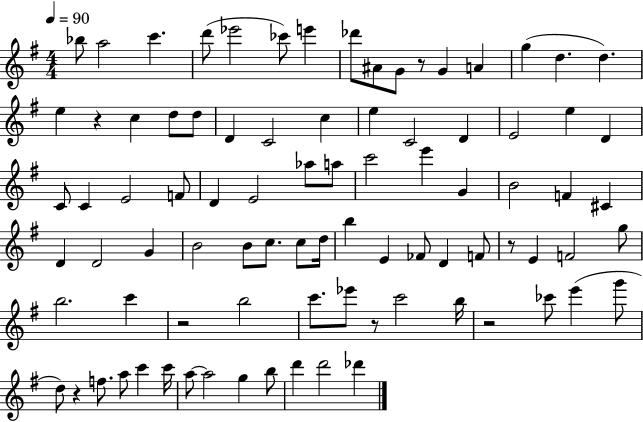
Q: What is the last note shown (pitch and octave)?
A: Db6